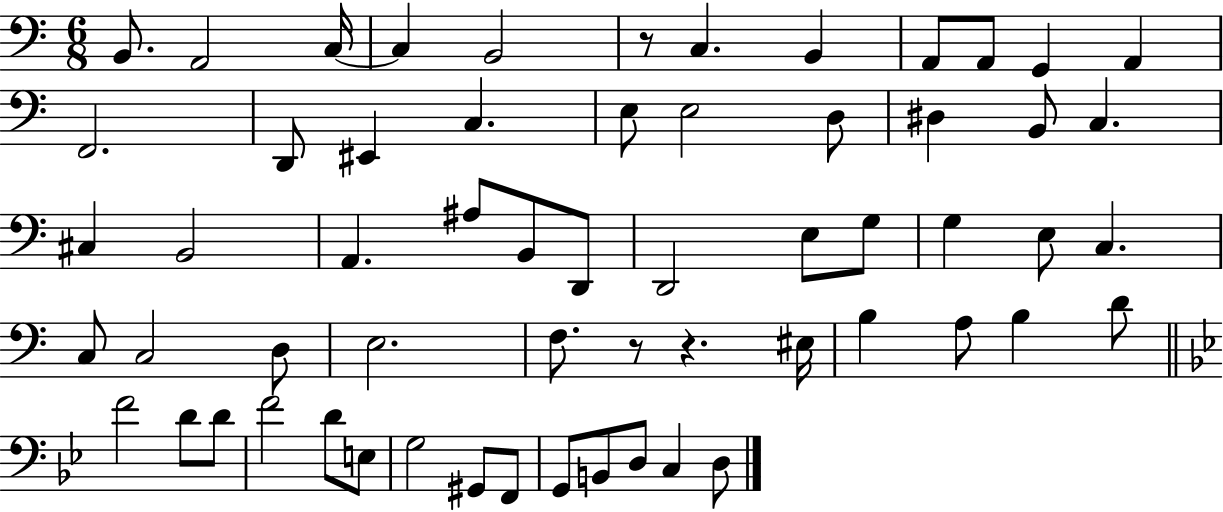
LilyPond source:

{
  \clef bass
  \numericTimeSignature
  \time 6/8
  \key c \major
  b,8. a,2 c16~ | c4 b,2 | r8 c4. b,4 | a,8 a,8 g,4 a,4 | \break f,2. | d,8 eis,4 c4. | e8 e2 d8 | dis4 b,8 c4. | \break cis4 b,2 | a,4. ais8 b,8 d,8 | d,2 e8 g8 | g4 e8 c4. | \break c8 c2 d8 | e2. | f8. r8 r4. eis16 | b4 a8 b4 d'8 | \break \bar "||" \break \key bes \major f'2 d'8 d'8 | f'2 d'8 e8 | g2 gis,8 f,8 | g,8 b,8 d8 c4 d8 | \break \bar "|."
}